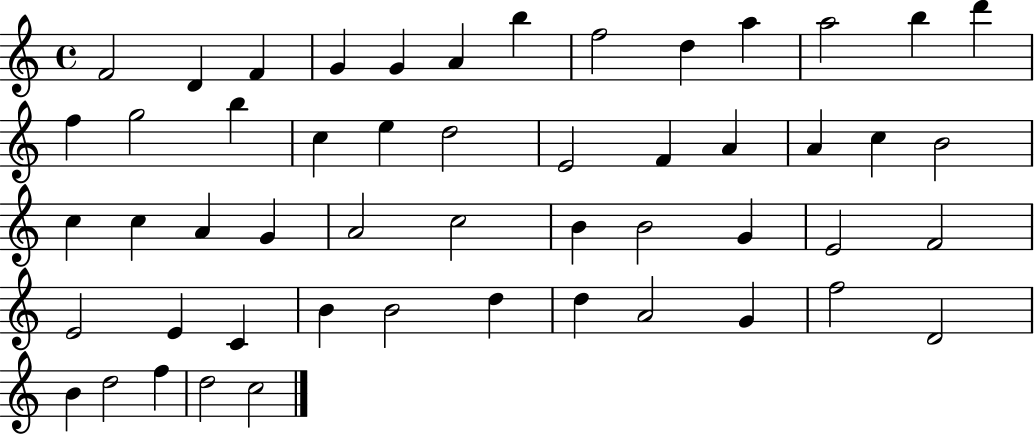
X:1
T:
M:C
L:1/8
K:C
F4 D2 F2 | G2 G2 A2 b2 | f4 d2 a2 | a4 b2 d'2 |
f2 g4 b2 | c2 e2 d4 | E4 F2 A2 | A2 c2 B4 |
c2 c2 A2 G2 | A4 c4 | B2 B4 G2 | E4 F4 |
E4 E2 C2 | B2 B4 d2 | d2 A4 G2 | f4 D4 |
B2 d4 f2 | d4 c4 |]